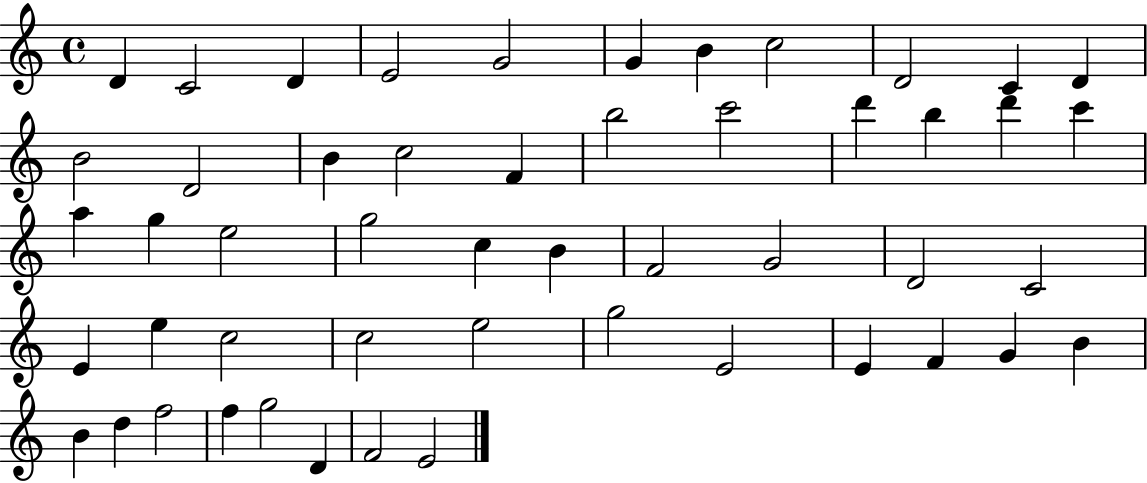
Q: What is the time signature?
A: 4/4